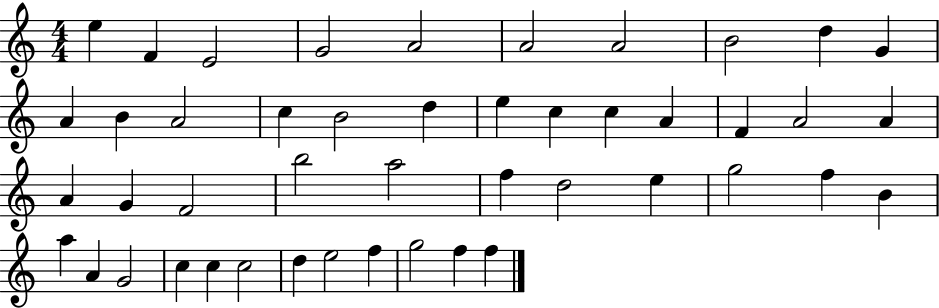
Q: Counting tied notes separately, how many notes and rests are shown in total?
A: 46